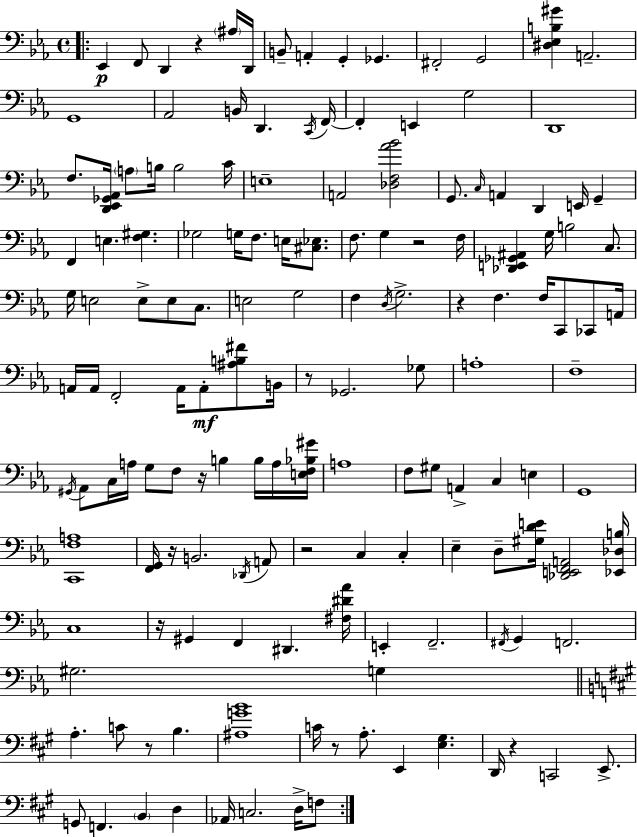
{
  \clef bass
  \time 4/4
  \defaultTimeSignature
  \key c \minor
  \repeat volta 2 { \bar ".|:" ees,4\p f,8 d,4 r4 \parenthesize ais16 d,16 | b,8-- a,4-. g,4-. ges,4. | fis,2-. g,2 | <dis ees b gis'>4 a,2.-- | \break g,1 | aes,2 b,16 d,4. \acciaccatura { c,16 } f,16~ | f,4-. e,4 g2 | d,1 | \break f8. <d, ees, ges, aes,>16 \parenthesize a8 b16 b2 c'16 | e1-- | a,2 <des f aes' bes'>2 | g,8. \grace { c16 } a,4 d,4 e,16 g,4-- | \break f,4 e4. <f gis>4. | ges2 g16 f8. e16 <cis ees>8. | f8. g4 r2 f16 | <des, e, ges, ais,>4 g16 b2 c8. | \break g16 e2 e8-> e8 c8. | e2 g2 | f4 \acciaccatura { d16 } g2.-> | r4 f4. f16 c,8 ces,8 a,16 | \break a,16 a,16 f,2-. a,16 a,8-.\mf <ais b fis'>8 b,16 | r8 ges,2. ges8 | a1-. | f1-- | \break \acciaccatura { gis,16 } aes,8 c16 a16 g8 f8 r16 b4 b16 a16 <e f bes gis'>16 | a1 | f8 gis8 a,4-> c4 e4 | g,1 | \break <c, f a>1 | <f, g,>16 r16 b,2. \acciaccatura { des,16 } a,8 | r2 c4 c4-. | ees4-- d8-- <gis d' e'>16 <des, e, f, a,>2 <ees, des b>16 | \break c1 | r16 gis,4 f,4 dis,4. <fis dis' aes'>16 | e,4-. f,2.-- | \acciaccatura { fis,16 } g,4 f,2. | \break gis2. g4 | \bar "||" \break \key a \major a4.-. c'8 r8 b4. | <ais g' b'>1 | c'16 r8 a8.-. e,4 <e gis>4. | d,16 r4 c,2 e,8.-> | \break g,8 f,4. \parenthesize b,4 d4 | aes,16 c2. d16-> f8 | }
}